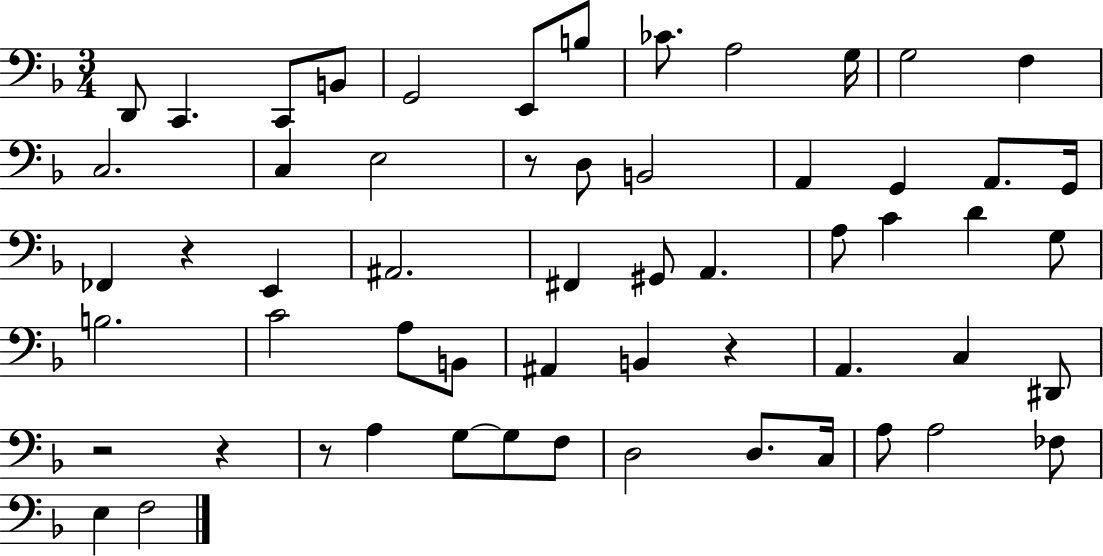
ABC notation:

X:1
T:
M:3/4
L:1/8
K:F clef=bass
D,, C,,3 C,, =B,, | G,,4 E,, =B, | _C3/2 A,4 G,/2 | G,4 F,2 |
C,6 | C,2 E,4 | z D, =B,,4 | A,,2 G,,2 A,,3/2 G,,/2 |
_F,,2 z2 E,,2 | ^A,,6 | ^F,,2 ^G,, A,,3 | A, C2 D2 G, |
=B,6 | C4 A, =B,, | ^A,,2 =B,,2 z2 | A,,3 C,2 ^D,, |
z4 z2 | z A,2 G,- G, F, | D,4 D,3/2 C,/2 | A, A,4 _F, |
E,2 F,4 |]